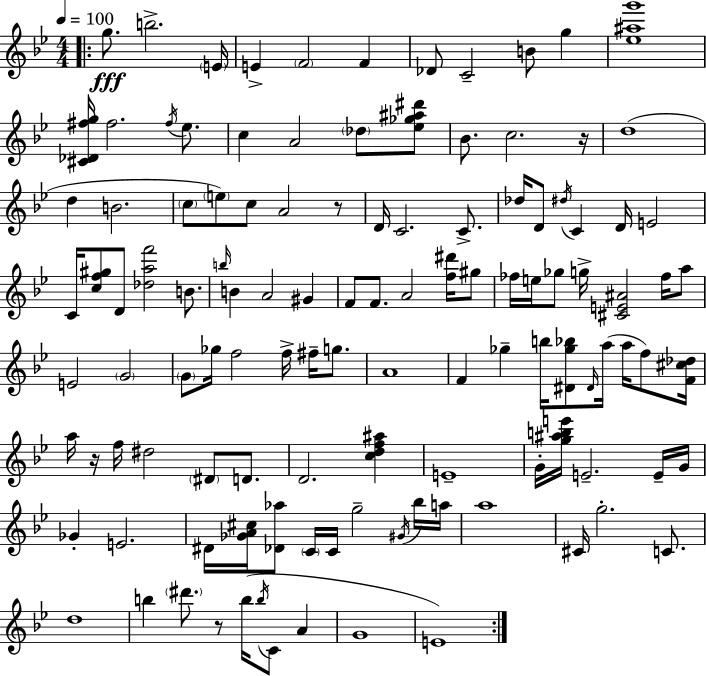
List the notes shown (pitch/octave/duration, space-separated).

G5/e. B5/h. E4/s E4/q F4/h F4/q Db4/e C4/h B4/e G5/q [Eb5,A#5,G6]/w [C#4,Db4,F#5,G5]/s F#5/h. {F#5/s} Eb5/e. C5/q A4/h Db5/e [Eb5,Gb5,A#5,D#6]/e Bb4/e. C5/h. R/s D5/w D5/q B4/h. C5/e E5/e C5/e A4/h R/e D4/s C4/h. C4/e. Db5/s D4/e {D#5/s} C4/q D4/s E4/h C4/s [C5,F5,G#5]/e D4/e [Db5,A5,F6]/h B4/e. {B5/s} B4/q A4/h G#4/q F4/e F4/e. A4/h [F5,D#6]/s G#5/e Fb5/s E5/s Gb5/e G5/s [C#4,E4,A#4]/h Fb5/s A5/e E4/h G4/h G4/e Gb5/s F5/h F5/s F#5/s G5/e. A4/w F4/q Gb5/q B5/s [D#4,Gb5,Bb5]/e {D#4/s} A5/s A5/s F5/e [F4,C#5,Db5]/s A5/s R/s F5/s D#5/h D#4/e D4/e. D4/h. [C5,D5,F5,A#5]/q E4/w G4/s [G5,A#5,B5,E6]/s E4/h. E4/s G4/s Gb4/q E4/h. D#4/s [Gb4,A4,C#5]/s [Db4,Ab5]/e C4/s C4/s G5/h {G#4/s} Bb5/s A5/s A5/w C#4/s G5/h. C4/e. D5/w B5/q D#6/e. R/e B5/s {B5/s} C4/e A4/q G4/w E4/w